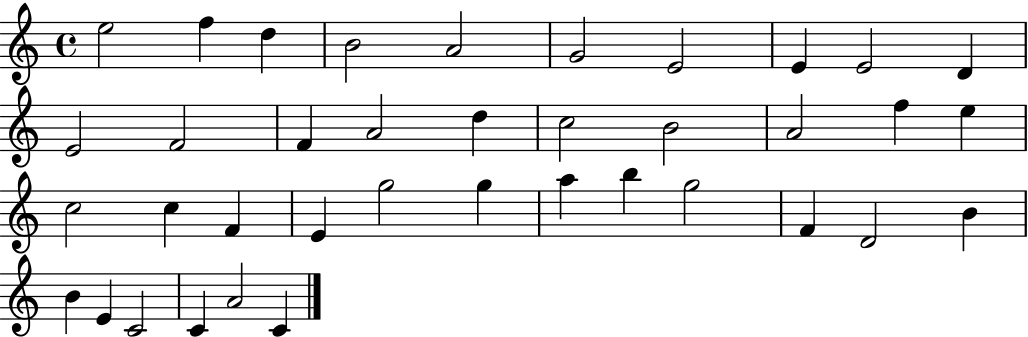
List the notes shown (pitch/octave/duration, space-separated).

E5/h F5/q D5/q B4/h A4/h G4/h E4/h E4/q E4/h D4/q E4/h F4/h F4/q A4/h D5/q C5/h B4/h A4/h F5/q E5/q C5/h C5/q F4/q E4/q G5/h G5/q A5/q B5/q G5/h F4/q D4/h B4/q B4/q E4/q C4/h C4/q A4/h C4/q